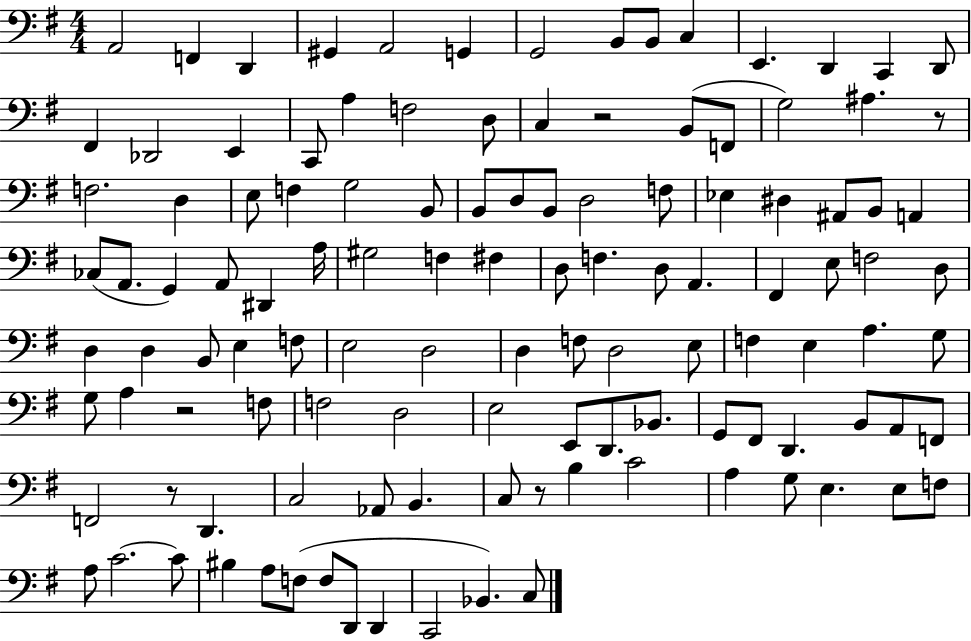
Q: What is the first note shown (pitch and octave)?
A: A2